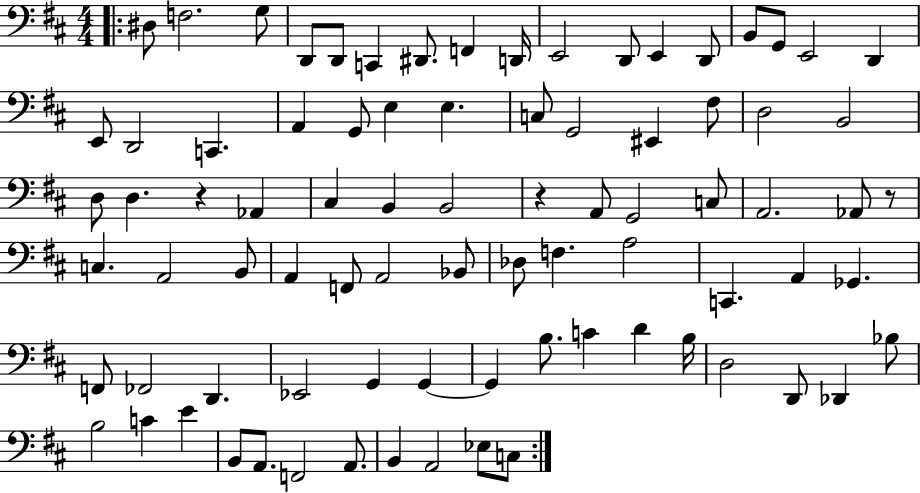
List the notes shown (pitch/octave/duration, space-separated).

D#3/e F3/h. G3/e D2/e D2/e C2/q D#2/e. F2/q D2/s E2/h D2/e E2/q D2/e B2/e G2/e E2/h D2/q E2/e D2/h C2/q. A2/q G2/e E3/q E3/q. C3/e G2/h E#2/q F#3/e D3/h B2/h D3/e D3/q. R/q Ab2/q C#3/q B2/q B2/h R/q A2/e G2/h C3/e A2/h. Ab2/e R/e C3/q. A2/h B2/e A2/q F2/e A2/h Bb2/e Db3/e F3/q. A3/h C2/q. A2/q Gb2/q. F2/e Fb2/h D2/q. Eb2/h G2/q G2/q G2/q B3/e. C4/q D4/q B3/s D3/h D2/e Db2/q Bb3/e B3/h C4/q E4/q B2/e A2/e. F2/h A2/e. B2/q A2/h Eb3/e C3/e